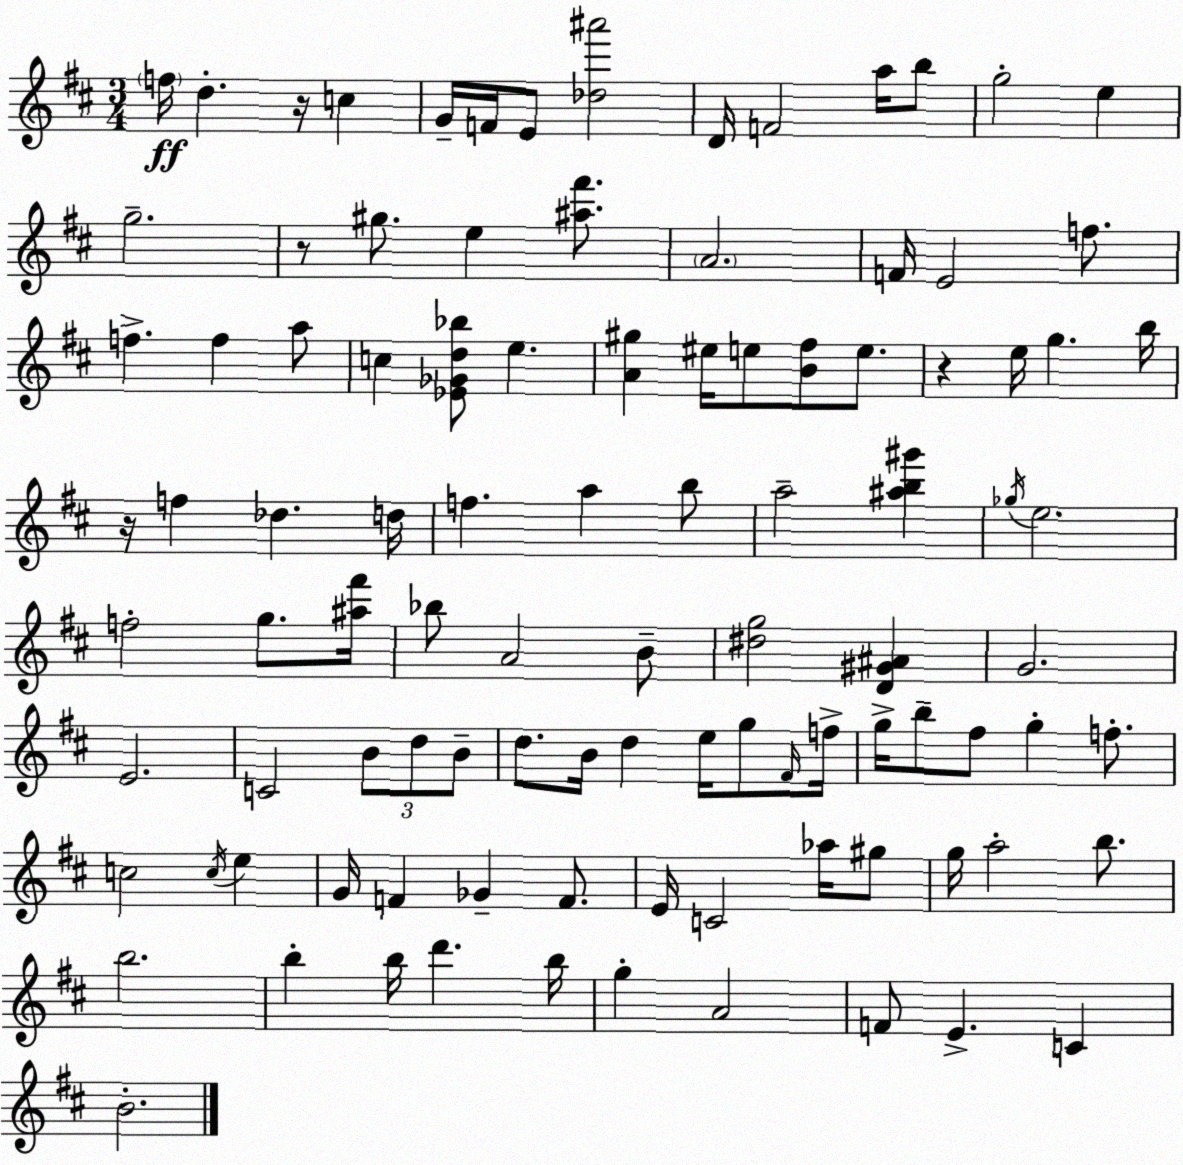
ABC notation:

X:1
T:
M:3/4
L:1/8
K:D
!ff!=f/2 .d3 z/2 =c2 | !tenuto!G/2 =F/2 E [_d^a']4 | D/2 =F4 a/2 b | .g4 e2 |
!tenuto!g6 | z ^g3/2 e2 [^af']3/2 | A6 | =F/2 E4 =f3/2 |
!accent!=f3 =f2 a | =c2 [_E_Gd_b] =e3 | [A^g]2 ^e/2 =e [Bf] =e3/2 | z2 e/2 g3 b/2 |
z/2 =f2 _d3 =d/2 | =f3 a2 b | !tenuto!a4 [^ab^g']2 | {/_g/2} e6 |
.=f4 g3/2 [^a^f']/2 | _b A4 !tenuto!=B | [^dg]4 [=D^G^A]2 | G6 |
E6 | =C4 (3B d !tenuto!B | d3/2 B/2 d2 e/2 g {F/2} !accent!=f/2 | !accent!g/2 !tenuto!b f .g2 .=f3/2 |
=c4 {/=c/2} e2 | G/2 =F2 !tenuto!_G2 =F3/2 | E/2 =C4 _a/2 ^g | g/2 .a4 b3/2 |
b6 | .b2 b/2 d'3 b/2 | .g2 A4 | =F !accent!E3 =C2 |
.B6 |]